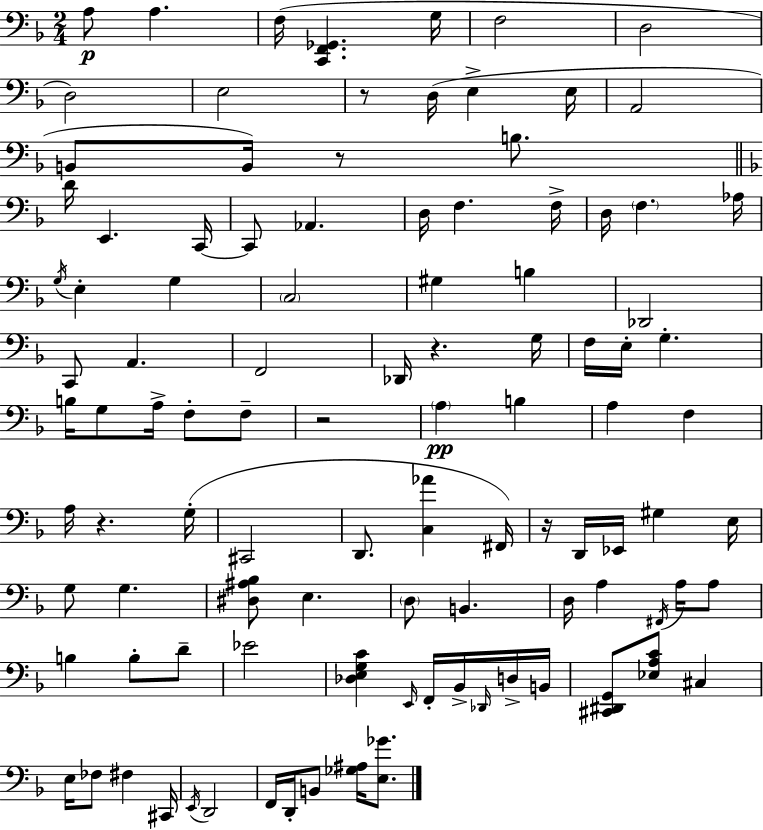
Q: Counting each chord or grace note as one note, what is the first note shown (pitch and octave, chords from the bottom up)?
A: A3